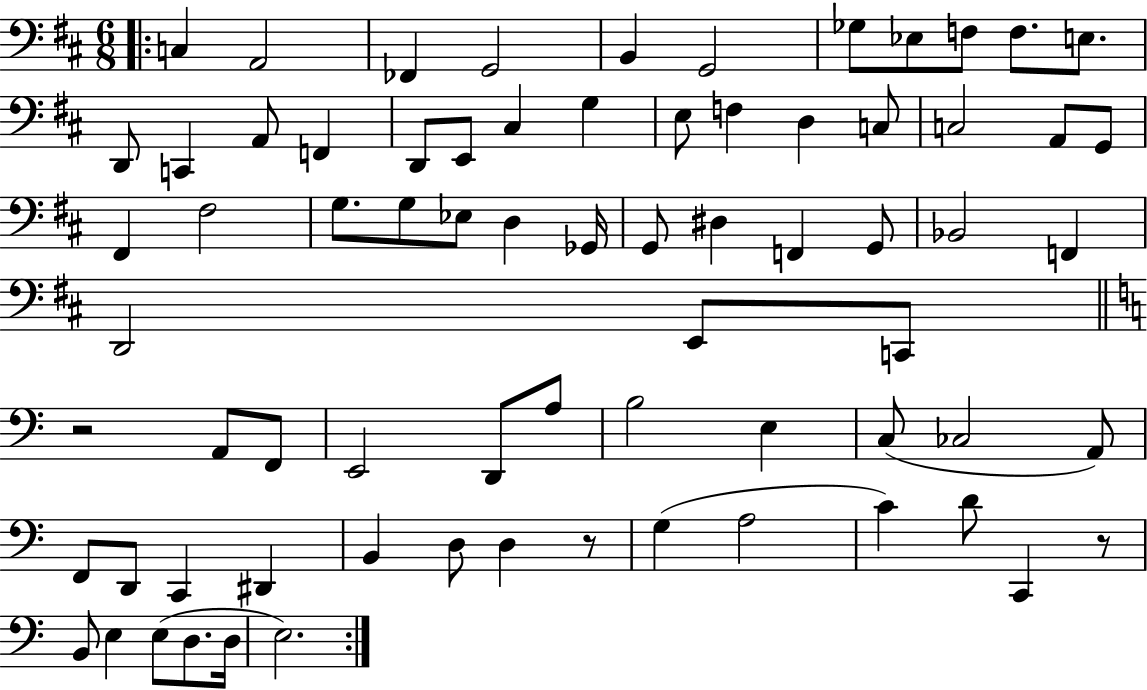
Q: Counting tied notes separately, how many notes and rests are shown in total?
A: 73